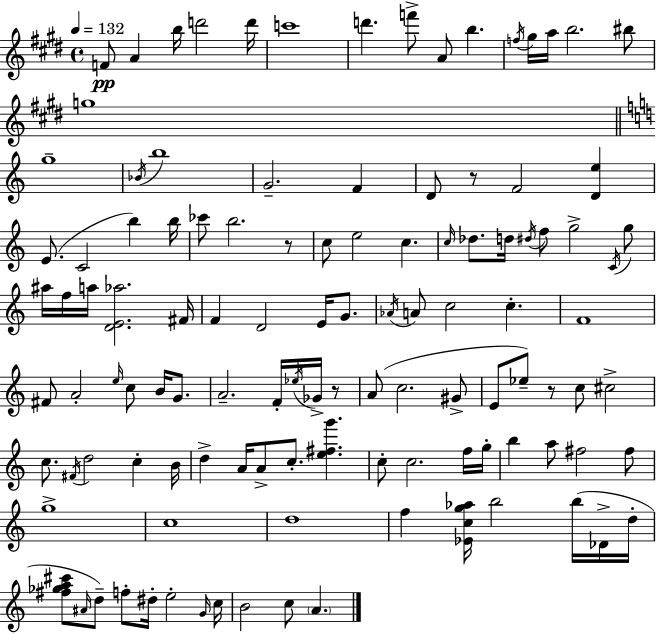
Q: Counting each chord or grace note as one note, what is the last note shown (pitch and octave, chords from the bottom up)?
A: A4